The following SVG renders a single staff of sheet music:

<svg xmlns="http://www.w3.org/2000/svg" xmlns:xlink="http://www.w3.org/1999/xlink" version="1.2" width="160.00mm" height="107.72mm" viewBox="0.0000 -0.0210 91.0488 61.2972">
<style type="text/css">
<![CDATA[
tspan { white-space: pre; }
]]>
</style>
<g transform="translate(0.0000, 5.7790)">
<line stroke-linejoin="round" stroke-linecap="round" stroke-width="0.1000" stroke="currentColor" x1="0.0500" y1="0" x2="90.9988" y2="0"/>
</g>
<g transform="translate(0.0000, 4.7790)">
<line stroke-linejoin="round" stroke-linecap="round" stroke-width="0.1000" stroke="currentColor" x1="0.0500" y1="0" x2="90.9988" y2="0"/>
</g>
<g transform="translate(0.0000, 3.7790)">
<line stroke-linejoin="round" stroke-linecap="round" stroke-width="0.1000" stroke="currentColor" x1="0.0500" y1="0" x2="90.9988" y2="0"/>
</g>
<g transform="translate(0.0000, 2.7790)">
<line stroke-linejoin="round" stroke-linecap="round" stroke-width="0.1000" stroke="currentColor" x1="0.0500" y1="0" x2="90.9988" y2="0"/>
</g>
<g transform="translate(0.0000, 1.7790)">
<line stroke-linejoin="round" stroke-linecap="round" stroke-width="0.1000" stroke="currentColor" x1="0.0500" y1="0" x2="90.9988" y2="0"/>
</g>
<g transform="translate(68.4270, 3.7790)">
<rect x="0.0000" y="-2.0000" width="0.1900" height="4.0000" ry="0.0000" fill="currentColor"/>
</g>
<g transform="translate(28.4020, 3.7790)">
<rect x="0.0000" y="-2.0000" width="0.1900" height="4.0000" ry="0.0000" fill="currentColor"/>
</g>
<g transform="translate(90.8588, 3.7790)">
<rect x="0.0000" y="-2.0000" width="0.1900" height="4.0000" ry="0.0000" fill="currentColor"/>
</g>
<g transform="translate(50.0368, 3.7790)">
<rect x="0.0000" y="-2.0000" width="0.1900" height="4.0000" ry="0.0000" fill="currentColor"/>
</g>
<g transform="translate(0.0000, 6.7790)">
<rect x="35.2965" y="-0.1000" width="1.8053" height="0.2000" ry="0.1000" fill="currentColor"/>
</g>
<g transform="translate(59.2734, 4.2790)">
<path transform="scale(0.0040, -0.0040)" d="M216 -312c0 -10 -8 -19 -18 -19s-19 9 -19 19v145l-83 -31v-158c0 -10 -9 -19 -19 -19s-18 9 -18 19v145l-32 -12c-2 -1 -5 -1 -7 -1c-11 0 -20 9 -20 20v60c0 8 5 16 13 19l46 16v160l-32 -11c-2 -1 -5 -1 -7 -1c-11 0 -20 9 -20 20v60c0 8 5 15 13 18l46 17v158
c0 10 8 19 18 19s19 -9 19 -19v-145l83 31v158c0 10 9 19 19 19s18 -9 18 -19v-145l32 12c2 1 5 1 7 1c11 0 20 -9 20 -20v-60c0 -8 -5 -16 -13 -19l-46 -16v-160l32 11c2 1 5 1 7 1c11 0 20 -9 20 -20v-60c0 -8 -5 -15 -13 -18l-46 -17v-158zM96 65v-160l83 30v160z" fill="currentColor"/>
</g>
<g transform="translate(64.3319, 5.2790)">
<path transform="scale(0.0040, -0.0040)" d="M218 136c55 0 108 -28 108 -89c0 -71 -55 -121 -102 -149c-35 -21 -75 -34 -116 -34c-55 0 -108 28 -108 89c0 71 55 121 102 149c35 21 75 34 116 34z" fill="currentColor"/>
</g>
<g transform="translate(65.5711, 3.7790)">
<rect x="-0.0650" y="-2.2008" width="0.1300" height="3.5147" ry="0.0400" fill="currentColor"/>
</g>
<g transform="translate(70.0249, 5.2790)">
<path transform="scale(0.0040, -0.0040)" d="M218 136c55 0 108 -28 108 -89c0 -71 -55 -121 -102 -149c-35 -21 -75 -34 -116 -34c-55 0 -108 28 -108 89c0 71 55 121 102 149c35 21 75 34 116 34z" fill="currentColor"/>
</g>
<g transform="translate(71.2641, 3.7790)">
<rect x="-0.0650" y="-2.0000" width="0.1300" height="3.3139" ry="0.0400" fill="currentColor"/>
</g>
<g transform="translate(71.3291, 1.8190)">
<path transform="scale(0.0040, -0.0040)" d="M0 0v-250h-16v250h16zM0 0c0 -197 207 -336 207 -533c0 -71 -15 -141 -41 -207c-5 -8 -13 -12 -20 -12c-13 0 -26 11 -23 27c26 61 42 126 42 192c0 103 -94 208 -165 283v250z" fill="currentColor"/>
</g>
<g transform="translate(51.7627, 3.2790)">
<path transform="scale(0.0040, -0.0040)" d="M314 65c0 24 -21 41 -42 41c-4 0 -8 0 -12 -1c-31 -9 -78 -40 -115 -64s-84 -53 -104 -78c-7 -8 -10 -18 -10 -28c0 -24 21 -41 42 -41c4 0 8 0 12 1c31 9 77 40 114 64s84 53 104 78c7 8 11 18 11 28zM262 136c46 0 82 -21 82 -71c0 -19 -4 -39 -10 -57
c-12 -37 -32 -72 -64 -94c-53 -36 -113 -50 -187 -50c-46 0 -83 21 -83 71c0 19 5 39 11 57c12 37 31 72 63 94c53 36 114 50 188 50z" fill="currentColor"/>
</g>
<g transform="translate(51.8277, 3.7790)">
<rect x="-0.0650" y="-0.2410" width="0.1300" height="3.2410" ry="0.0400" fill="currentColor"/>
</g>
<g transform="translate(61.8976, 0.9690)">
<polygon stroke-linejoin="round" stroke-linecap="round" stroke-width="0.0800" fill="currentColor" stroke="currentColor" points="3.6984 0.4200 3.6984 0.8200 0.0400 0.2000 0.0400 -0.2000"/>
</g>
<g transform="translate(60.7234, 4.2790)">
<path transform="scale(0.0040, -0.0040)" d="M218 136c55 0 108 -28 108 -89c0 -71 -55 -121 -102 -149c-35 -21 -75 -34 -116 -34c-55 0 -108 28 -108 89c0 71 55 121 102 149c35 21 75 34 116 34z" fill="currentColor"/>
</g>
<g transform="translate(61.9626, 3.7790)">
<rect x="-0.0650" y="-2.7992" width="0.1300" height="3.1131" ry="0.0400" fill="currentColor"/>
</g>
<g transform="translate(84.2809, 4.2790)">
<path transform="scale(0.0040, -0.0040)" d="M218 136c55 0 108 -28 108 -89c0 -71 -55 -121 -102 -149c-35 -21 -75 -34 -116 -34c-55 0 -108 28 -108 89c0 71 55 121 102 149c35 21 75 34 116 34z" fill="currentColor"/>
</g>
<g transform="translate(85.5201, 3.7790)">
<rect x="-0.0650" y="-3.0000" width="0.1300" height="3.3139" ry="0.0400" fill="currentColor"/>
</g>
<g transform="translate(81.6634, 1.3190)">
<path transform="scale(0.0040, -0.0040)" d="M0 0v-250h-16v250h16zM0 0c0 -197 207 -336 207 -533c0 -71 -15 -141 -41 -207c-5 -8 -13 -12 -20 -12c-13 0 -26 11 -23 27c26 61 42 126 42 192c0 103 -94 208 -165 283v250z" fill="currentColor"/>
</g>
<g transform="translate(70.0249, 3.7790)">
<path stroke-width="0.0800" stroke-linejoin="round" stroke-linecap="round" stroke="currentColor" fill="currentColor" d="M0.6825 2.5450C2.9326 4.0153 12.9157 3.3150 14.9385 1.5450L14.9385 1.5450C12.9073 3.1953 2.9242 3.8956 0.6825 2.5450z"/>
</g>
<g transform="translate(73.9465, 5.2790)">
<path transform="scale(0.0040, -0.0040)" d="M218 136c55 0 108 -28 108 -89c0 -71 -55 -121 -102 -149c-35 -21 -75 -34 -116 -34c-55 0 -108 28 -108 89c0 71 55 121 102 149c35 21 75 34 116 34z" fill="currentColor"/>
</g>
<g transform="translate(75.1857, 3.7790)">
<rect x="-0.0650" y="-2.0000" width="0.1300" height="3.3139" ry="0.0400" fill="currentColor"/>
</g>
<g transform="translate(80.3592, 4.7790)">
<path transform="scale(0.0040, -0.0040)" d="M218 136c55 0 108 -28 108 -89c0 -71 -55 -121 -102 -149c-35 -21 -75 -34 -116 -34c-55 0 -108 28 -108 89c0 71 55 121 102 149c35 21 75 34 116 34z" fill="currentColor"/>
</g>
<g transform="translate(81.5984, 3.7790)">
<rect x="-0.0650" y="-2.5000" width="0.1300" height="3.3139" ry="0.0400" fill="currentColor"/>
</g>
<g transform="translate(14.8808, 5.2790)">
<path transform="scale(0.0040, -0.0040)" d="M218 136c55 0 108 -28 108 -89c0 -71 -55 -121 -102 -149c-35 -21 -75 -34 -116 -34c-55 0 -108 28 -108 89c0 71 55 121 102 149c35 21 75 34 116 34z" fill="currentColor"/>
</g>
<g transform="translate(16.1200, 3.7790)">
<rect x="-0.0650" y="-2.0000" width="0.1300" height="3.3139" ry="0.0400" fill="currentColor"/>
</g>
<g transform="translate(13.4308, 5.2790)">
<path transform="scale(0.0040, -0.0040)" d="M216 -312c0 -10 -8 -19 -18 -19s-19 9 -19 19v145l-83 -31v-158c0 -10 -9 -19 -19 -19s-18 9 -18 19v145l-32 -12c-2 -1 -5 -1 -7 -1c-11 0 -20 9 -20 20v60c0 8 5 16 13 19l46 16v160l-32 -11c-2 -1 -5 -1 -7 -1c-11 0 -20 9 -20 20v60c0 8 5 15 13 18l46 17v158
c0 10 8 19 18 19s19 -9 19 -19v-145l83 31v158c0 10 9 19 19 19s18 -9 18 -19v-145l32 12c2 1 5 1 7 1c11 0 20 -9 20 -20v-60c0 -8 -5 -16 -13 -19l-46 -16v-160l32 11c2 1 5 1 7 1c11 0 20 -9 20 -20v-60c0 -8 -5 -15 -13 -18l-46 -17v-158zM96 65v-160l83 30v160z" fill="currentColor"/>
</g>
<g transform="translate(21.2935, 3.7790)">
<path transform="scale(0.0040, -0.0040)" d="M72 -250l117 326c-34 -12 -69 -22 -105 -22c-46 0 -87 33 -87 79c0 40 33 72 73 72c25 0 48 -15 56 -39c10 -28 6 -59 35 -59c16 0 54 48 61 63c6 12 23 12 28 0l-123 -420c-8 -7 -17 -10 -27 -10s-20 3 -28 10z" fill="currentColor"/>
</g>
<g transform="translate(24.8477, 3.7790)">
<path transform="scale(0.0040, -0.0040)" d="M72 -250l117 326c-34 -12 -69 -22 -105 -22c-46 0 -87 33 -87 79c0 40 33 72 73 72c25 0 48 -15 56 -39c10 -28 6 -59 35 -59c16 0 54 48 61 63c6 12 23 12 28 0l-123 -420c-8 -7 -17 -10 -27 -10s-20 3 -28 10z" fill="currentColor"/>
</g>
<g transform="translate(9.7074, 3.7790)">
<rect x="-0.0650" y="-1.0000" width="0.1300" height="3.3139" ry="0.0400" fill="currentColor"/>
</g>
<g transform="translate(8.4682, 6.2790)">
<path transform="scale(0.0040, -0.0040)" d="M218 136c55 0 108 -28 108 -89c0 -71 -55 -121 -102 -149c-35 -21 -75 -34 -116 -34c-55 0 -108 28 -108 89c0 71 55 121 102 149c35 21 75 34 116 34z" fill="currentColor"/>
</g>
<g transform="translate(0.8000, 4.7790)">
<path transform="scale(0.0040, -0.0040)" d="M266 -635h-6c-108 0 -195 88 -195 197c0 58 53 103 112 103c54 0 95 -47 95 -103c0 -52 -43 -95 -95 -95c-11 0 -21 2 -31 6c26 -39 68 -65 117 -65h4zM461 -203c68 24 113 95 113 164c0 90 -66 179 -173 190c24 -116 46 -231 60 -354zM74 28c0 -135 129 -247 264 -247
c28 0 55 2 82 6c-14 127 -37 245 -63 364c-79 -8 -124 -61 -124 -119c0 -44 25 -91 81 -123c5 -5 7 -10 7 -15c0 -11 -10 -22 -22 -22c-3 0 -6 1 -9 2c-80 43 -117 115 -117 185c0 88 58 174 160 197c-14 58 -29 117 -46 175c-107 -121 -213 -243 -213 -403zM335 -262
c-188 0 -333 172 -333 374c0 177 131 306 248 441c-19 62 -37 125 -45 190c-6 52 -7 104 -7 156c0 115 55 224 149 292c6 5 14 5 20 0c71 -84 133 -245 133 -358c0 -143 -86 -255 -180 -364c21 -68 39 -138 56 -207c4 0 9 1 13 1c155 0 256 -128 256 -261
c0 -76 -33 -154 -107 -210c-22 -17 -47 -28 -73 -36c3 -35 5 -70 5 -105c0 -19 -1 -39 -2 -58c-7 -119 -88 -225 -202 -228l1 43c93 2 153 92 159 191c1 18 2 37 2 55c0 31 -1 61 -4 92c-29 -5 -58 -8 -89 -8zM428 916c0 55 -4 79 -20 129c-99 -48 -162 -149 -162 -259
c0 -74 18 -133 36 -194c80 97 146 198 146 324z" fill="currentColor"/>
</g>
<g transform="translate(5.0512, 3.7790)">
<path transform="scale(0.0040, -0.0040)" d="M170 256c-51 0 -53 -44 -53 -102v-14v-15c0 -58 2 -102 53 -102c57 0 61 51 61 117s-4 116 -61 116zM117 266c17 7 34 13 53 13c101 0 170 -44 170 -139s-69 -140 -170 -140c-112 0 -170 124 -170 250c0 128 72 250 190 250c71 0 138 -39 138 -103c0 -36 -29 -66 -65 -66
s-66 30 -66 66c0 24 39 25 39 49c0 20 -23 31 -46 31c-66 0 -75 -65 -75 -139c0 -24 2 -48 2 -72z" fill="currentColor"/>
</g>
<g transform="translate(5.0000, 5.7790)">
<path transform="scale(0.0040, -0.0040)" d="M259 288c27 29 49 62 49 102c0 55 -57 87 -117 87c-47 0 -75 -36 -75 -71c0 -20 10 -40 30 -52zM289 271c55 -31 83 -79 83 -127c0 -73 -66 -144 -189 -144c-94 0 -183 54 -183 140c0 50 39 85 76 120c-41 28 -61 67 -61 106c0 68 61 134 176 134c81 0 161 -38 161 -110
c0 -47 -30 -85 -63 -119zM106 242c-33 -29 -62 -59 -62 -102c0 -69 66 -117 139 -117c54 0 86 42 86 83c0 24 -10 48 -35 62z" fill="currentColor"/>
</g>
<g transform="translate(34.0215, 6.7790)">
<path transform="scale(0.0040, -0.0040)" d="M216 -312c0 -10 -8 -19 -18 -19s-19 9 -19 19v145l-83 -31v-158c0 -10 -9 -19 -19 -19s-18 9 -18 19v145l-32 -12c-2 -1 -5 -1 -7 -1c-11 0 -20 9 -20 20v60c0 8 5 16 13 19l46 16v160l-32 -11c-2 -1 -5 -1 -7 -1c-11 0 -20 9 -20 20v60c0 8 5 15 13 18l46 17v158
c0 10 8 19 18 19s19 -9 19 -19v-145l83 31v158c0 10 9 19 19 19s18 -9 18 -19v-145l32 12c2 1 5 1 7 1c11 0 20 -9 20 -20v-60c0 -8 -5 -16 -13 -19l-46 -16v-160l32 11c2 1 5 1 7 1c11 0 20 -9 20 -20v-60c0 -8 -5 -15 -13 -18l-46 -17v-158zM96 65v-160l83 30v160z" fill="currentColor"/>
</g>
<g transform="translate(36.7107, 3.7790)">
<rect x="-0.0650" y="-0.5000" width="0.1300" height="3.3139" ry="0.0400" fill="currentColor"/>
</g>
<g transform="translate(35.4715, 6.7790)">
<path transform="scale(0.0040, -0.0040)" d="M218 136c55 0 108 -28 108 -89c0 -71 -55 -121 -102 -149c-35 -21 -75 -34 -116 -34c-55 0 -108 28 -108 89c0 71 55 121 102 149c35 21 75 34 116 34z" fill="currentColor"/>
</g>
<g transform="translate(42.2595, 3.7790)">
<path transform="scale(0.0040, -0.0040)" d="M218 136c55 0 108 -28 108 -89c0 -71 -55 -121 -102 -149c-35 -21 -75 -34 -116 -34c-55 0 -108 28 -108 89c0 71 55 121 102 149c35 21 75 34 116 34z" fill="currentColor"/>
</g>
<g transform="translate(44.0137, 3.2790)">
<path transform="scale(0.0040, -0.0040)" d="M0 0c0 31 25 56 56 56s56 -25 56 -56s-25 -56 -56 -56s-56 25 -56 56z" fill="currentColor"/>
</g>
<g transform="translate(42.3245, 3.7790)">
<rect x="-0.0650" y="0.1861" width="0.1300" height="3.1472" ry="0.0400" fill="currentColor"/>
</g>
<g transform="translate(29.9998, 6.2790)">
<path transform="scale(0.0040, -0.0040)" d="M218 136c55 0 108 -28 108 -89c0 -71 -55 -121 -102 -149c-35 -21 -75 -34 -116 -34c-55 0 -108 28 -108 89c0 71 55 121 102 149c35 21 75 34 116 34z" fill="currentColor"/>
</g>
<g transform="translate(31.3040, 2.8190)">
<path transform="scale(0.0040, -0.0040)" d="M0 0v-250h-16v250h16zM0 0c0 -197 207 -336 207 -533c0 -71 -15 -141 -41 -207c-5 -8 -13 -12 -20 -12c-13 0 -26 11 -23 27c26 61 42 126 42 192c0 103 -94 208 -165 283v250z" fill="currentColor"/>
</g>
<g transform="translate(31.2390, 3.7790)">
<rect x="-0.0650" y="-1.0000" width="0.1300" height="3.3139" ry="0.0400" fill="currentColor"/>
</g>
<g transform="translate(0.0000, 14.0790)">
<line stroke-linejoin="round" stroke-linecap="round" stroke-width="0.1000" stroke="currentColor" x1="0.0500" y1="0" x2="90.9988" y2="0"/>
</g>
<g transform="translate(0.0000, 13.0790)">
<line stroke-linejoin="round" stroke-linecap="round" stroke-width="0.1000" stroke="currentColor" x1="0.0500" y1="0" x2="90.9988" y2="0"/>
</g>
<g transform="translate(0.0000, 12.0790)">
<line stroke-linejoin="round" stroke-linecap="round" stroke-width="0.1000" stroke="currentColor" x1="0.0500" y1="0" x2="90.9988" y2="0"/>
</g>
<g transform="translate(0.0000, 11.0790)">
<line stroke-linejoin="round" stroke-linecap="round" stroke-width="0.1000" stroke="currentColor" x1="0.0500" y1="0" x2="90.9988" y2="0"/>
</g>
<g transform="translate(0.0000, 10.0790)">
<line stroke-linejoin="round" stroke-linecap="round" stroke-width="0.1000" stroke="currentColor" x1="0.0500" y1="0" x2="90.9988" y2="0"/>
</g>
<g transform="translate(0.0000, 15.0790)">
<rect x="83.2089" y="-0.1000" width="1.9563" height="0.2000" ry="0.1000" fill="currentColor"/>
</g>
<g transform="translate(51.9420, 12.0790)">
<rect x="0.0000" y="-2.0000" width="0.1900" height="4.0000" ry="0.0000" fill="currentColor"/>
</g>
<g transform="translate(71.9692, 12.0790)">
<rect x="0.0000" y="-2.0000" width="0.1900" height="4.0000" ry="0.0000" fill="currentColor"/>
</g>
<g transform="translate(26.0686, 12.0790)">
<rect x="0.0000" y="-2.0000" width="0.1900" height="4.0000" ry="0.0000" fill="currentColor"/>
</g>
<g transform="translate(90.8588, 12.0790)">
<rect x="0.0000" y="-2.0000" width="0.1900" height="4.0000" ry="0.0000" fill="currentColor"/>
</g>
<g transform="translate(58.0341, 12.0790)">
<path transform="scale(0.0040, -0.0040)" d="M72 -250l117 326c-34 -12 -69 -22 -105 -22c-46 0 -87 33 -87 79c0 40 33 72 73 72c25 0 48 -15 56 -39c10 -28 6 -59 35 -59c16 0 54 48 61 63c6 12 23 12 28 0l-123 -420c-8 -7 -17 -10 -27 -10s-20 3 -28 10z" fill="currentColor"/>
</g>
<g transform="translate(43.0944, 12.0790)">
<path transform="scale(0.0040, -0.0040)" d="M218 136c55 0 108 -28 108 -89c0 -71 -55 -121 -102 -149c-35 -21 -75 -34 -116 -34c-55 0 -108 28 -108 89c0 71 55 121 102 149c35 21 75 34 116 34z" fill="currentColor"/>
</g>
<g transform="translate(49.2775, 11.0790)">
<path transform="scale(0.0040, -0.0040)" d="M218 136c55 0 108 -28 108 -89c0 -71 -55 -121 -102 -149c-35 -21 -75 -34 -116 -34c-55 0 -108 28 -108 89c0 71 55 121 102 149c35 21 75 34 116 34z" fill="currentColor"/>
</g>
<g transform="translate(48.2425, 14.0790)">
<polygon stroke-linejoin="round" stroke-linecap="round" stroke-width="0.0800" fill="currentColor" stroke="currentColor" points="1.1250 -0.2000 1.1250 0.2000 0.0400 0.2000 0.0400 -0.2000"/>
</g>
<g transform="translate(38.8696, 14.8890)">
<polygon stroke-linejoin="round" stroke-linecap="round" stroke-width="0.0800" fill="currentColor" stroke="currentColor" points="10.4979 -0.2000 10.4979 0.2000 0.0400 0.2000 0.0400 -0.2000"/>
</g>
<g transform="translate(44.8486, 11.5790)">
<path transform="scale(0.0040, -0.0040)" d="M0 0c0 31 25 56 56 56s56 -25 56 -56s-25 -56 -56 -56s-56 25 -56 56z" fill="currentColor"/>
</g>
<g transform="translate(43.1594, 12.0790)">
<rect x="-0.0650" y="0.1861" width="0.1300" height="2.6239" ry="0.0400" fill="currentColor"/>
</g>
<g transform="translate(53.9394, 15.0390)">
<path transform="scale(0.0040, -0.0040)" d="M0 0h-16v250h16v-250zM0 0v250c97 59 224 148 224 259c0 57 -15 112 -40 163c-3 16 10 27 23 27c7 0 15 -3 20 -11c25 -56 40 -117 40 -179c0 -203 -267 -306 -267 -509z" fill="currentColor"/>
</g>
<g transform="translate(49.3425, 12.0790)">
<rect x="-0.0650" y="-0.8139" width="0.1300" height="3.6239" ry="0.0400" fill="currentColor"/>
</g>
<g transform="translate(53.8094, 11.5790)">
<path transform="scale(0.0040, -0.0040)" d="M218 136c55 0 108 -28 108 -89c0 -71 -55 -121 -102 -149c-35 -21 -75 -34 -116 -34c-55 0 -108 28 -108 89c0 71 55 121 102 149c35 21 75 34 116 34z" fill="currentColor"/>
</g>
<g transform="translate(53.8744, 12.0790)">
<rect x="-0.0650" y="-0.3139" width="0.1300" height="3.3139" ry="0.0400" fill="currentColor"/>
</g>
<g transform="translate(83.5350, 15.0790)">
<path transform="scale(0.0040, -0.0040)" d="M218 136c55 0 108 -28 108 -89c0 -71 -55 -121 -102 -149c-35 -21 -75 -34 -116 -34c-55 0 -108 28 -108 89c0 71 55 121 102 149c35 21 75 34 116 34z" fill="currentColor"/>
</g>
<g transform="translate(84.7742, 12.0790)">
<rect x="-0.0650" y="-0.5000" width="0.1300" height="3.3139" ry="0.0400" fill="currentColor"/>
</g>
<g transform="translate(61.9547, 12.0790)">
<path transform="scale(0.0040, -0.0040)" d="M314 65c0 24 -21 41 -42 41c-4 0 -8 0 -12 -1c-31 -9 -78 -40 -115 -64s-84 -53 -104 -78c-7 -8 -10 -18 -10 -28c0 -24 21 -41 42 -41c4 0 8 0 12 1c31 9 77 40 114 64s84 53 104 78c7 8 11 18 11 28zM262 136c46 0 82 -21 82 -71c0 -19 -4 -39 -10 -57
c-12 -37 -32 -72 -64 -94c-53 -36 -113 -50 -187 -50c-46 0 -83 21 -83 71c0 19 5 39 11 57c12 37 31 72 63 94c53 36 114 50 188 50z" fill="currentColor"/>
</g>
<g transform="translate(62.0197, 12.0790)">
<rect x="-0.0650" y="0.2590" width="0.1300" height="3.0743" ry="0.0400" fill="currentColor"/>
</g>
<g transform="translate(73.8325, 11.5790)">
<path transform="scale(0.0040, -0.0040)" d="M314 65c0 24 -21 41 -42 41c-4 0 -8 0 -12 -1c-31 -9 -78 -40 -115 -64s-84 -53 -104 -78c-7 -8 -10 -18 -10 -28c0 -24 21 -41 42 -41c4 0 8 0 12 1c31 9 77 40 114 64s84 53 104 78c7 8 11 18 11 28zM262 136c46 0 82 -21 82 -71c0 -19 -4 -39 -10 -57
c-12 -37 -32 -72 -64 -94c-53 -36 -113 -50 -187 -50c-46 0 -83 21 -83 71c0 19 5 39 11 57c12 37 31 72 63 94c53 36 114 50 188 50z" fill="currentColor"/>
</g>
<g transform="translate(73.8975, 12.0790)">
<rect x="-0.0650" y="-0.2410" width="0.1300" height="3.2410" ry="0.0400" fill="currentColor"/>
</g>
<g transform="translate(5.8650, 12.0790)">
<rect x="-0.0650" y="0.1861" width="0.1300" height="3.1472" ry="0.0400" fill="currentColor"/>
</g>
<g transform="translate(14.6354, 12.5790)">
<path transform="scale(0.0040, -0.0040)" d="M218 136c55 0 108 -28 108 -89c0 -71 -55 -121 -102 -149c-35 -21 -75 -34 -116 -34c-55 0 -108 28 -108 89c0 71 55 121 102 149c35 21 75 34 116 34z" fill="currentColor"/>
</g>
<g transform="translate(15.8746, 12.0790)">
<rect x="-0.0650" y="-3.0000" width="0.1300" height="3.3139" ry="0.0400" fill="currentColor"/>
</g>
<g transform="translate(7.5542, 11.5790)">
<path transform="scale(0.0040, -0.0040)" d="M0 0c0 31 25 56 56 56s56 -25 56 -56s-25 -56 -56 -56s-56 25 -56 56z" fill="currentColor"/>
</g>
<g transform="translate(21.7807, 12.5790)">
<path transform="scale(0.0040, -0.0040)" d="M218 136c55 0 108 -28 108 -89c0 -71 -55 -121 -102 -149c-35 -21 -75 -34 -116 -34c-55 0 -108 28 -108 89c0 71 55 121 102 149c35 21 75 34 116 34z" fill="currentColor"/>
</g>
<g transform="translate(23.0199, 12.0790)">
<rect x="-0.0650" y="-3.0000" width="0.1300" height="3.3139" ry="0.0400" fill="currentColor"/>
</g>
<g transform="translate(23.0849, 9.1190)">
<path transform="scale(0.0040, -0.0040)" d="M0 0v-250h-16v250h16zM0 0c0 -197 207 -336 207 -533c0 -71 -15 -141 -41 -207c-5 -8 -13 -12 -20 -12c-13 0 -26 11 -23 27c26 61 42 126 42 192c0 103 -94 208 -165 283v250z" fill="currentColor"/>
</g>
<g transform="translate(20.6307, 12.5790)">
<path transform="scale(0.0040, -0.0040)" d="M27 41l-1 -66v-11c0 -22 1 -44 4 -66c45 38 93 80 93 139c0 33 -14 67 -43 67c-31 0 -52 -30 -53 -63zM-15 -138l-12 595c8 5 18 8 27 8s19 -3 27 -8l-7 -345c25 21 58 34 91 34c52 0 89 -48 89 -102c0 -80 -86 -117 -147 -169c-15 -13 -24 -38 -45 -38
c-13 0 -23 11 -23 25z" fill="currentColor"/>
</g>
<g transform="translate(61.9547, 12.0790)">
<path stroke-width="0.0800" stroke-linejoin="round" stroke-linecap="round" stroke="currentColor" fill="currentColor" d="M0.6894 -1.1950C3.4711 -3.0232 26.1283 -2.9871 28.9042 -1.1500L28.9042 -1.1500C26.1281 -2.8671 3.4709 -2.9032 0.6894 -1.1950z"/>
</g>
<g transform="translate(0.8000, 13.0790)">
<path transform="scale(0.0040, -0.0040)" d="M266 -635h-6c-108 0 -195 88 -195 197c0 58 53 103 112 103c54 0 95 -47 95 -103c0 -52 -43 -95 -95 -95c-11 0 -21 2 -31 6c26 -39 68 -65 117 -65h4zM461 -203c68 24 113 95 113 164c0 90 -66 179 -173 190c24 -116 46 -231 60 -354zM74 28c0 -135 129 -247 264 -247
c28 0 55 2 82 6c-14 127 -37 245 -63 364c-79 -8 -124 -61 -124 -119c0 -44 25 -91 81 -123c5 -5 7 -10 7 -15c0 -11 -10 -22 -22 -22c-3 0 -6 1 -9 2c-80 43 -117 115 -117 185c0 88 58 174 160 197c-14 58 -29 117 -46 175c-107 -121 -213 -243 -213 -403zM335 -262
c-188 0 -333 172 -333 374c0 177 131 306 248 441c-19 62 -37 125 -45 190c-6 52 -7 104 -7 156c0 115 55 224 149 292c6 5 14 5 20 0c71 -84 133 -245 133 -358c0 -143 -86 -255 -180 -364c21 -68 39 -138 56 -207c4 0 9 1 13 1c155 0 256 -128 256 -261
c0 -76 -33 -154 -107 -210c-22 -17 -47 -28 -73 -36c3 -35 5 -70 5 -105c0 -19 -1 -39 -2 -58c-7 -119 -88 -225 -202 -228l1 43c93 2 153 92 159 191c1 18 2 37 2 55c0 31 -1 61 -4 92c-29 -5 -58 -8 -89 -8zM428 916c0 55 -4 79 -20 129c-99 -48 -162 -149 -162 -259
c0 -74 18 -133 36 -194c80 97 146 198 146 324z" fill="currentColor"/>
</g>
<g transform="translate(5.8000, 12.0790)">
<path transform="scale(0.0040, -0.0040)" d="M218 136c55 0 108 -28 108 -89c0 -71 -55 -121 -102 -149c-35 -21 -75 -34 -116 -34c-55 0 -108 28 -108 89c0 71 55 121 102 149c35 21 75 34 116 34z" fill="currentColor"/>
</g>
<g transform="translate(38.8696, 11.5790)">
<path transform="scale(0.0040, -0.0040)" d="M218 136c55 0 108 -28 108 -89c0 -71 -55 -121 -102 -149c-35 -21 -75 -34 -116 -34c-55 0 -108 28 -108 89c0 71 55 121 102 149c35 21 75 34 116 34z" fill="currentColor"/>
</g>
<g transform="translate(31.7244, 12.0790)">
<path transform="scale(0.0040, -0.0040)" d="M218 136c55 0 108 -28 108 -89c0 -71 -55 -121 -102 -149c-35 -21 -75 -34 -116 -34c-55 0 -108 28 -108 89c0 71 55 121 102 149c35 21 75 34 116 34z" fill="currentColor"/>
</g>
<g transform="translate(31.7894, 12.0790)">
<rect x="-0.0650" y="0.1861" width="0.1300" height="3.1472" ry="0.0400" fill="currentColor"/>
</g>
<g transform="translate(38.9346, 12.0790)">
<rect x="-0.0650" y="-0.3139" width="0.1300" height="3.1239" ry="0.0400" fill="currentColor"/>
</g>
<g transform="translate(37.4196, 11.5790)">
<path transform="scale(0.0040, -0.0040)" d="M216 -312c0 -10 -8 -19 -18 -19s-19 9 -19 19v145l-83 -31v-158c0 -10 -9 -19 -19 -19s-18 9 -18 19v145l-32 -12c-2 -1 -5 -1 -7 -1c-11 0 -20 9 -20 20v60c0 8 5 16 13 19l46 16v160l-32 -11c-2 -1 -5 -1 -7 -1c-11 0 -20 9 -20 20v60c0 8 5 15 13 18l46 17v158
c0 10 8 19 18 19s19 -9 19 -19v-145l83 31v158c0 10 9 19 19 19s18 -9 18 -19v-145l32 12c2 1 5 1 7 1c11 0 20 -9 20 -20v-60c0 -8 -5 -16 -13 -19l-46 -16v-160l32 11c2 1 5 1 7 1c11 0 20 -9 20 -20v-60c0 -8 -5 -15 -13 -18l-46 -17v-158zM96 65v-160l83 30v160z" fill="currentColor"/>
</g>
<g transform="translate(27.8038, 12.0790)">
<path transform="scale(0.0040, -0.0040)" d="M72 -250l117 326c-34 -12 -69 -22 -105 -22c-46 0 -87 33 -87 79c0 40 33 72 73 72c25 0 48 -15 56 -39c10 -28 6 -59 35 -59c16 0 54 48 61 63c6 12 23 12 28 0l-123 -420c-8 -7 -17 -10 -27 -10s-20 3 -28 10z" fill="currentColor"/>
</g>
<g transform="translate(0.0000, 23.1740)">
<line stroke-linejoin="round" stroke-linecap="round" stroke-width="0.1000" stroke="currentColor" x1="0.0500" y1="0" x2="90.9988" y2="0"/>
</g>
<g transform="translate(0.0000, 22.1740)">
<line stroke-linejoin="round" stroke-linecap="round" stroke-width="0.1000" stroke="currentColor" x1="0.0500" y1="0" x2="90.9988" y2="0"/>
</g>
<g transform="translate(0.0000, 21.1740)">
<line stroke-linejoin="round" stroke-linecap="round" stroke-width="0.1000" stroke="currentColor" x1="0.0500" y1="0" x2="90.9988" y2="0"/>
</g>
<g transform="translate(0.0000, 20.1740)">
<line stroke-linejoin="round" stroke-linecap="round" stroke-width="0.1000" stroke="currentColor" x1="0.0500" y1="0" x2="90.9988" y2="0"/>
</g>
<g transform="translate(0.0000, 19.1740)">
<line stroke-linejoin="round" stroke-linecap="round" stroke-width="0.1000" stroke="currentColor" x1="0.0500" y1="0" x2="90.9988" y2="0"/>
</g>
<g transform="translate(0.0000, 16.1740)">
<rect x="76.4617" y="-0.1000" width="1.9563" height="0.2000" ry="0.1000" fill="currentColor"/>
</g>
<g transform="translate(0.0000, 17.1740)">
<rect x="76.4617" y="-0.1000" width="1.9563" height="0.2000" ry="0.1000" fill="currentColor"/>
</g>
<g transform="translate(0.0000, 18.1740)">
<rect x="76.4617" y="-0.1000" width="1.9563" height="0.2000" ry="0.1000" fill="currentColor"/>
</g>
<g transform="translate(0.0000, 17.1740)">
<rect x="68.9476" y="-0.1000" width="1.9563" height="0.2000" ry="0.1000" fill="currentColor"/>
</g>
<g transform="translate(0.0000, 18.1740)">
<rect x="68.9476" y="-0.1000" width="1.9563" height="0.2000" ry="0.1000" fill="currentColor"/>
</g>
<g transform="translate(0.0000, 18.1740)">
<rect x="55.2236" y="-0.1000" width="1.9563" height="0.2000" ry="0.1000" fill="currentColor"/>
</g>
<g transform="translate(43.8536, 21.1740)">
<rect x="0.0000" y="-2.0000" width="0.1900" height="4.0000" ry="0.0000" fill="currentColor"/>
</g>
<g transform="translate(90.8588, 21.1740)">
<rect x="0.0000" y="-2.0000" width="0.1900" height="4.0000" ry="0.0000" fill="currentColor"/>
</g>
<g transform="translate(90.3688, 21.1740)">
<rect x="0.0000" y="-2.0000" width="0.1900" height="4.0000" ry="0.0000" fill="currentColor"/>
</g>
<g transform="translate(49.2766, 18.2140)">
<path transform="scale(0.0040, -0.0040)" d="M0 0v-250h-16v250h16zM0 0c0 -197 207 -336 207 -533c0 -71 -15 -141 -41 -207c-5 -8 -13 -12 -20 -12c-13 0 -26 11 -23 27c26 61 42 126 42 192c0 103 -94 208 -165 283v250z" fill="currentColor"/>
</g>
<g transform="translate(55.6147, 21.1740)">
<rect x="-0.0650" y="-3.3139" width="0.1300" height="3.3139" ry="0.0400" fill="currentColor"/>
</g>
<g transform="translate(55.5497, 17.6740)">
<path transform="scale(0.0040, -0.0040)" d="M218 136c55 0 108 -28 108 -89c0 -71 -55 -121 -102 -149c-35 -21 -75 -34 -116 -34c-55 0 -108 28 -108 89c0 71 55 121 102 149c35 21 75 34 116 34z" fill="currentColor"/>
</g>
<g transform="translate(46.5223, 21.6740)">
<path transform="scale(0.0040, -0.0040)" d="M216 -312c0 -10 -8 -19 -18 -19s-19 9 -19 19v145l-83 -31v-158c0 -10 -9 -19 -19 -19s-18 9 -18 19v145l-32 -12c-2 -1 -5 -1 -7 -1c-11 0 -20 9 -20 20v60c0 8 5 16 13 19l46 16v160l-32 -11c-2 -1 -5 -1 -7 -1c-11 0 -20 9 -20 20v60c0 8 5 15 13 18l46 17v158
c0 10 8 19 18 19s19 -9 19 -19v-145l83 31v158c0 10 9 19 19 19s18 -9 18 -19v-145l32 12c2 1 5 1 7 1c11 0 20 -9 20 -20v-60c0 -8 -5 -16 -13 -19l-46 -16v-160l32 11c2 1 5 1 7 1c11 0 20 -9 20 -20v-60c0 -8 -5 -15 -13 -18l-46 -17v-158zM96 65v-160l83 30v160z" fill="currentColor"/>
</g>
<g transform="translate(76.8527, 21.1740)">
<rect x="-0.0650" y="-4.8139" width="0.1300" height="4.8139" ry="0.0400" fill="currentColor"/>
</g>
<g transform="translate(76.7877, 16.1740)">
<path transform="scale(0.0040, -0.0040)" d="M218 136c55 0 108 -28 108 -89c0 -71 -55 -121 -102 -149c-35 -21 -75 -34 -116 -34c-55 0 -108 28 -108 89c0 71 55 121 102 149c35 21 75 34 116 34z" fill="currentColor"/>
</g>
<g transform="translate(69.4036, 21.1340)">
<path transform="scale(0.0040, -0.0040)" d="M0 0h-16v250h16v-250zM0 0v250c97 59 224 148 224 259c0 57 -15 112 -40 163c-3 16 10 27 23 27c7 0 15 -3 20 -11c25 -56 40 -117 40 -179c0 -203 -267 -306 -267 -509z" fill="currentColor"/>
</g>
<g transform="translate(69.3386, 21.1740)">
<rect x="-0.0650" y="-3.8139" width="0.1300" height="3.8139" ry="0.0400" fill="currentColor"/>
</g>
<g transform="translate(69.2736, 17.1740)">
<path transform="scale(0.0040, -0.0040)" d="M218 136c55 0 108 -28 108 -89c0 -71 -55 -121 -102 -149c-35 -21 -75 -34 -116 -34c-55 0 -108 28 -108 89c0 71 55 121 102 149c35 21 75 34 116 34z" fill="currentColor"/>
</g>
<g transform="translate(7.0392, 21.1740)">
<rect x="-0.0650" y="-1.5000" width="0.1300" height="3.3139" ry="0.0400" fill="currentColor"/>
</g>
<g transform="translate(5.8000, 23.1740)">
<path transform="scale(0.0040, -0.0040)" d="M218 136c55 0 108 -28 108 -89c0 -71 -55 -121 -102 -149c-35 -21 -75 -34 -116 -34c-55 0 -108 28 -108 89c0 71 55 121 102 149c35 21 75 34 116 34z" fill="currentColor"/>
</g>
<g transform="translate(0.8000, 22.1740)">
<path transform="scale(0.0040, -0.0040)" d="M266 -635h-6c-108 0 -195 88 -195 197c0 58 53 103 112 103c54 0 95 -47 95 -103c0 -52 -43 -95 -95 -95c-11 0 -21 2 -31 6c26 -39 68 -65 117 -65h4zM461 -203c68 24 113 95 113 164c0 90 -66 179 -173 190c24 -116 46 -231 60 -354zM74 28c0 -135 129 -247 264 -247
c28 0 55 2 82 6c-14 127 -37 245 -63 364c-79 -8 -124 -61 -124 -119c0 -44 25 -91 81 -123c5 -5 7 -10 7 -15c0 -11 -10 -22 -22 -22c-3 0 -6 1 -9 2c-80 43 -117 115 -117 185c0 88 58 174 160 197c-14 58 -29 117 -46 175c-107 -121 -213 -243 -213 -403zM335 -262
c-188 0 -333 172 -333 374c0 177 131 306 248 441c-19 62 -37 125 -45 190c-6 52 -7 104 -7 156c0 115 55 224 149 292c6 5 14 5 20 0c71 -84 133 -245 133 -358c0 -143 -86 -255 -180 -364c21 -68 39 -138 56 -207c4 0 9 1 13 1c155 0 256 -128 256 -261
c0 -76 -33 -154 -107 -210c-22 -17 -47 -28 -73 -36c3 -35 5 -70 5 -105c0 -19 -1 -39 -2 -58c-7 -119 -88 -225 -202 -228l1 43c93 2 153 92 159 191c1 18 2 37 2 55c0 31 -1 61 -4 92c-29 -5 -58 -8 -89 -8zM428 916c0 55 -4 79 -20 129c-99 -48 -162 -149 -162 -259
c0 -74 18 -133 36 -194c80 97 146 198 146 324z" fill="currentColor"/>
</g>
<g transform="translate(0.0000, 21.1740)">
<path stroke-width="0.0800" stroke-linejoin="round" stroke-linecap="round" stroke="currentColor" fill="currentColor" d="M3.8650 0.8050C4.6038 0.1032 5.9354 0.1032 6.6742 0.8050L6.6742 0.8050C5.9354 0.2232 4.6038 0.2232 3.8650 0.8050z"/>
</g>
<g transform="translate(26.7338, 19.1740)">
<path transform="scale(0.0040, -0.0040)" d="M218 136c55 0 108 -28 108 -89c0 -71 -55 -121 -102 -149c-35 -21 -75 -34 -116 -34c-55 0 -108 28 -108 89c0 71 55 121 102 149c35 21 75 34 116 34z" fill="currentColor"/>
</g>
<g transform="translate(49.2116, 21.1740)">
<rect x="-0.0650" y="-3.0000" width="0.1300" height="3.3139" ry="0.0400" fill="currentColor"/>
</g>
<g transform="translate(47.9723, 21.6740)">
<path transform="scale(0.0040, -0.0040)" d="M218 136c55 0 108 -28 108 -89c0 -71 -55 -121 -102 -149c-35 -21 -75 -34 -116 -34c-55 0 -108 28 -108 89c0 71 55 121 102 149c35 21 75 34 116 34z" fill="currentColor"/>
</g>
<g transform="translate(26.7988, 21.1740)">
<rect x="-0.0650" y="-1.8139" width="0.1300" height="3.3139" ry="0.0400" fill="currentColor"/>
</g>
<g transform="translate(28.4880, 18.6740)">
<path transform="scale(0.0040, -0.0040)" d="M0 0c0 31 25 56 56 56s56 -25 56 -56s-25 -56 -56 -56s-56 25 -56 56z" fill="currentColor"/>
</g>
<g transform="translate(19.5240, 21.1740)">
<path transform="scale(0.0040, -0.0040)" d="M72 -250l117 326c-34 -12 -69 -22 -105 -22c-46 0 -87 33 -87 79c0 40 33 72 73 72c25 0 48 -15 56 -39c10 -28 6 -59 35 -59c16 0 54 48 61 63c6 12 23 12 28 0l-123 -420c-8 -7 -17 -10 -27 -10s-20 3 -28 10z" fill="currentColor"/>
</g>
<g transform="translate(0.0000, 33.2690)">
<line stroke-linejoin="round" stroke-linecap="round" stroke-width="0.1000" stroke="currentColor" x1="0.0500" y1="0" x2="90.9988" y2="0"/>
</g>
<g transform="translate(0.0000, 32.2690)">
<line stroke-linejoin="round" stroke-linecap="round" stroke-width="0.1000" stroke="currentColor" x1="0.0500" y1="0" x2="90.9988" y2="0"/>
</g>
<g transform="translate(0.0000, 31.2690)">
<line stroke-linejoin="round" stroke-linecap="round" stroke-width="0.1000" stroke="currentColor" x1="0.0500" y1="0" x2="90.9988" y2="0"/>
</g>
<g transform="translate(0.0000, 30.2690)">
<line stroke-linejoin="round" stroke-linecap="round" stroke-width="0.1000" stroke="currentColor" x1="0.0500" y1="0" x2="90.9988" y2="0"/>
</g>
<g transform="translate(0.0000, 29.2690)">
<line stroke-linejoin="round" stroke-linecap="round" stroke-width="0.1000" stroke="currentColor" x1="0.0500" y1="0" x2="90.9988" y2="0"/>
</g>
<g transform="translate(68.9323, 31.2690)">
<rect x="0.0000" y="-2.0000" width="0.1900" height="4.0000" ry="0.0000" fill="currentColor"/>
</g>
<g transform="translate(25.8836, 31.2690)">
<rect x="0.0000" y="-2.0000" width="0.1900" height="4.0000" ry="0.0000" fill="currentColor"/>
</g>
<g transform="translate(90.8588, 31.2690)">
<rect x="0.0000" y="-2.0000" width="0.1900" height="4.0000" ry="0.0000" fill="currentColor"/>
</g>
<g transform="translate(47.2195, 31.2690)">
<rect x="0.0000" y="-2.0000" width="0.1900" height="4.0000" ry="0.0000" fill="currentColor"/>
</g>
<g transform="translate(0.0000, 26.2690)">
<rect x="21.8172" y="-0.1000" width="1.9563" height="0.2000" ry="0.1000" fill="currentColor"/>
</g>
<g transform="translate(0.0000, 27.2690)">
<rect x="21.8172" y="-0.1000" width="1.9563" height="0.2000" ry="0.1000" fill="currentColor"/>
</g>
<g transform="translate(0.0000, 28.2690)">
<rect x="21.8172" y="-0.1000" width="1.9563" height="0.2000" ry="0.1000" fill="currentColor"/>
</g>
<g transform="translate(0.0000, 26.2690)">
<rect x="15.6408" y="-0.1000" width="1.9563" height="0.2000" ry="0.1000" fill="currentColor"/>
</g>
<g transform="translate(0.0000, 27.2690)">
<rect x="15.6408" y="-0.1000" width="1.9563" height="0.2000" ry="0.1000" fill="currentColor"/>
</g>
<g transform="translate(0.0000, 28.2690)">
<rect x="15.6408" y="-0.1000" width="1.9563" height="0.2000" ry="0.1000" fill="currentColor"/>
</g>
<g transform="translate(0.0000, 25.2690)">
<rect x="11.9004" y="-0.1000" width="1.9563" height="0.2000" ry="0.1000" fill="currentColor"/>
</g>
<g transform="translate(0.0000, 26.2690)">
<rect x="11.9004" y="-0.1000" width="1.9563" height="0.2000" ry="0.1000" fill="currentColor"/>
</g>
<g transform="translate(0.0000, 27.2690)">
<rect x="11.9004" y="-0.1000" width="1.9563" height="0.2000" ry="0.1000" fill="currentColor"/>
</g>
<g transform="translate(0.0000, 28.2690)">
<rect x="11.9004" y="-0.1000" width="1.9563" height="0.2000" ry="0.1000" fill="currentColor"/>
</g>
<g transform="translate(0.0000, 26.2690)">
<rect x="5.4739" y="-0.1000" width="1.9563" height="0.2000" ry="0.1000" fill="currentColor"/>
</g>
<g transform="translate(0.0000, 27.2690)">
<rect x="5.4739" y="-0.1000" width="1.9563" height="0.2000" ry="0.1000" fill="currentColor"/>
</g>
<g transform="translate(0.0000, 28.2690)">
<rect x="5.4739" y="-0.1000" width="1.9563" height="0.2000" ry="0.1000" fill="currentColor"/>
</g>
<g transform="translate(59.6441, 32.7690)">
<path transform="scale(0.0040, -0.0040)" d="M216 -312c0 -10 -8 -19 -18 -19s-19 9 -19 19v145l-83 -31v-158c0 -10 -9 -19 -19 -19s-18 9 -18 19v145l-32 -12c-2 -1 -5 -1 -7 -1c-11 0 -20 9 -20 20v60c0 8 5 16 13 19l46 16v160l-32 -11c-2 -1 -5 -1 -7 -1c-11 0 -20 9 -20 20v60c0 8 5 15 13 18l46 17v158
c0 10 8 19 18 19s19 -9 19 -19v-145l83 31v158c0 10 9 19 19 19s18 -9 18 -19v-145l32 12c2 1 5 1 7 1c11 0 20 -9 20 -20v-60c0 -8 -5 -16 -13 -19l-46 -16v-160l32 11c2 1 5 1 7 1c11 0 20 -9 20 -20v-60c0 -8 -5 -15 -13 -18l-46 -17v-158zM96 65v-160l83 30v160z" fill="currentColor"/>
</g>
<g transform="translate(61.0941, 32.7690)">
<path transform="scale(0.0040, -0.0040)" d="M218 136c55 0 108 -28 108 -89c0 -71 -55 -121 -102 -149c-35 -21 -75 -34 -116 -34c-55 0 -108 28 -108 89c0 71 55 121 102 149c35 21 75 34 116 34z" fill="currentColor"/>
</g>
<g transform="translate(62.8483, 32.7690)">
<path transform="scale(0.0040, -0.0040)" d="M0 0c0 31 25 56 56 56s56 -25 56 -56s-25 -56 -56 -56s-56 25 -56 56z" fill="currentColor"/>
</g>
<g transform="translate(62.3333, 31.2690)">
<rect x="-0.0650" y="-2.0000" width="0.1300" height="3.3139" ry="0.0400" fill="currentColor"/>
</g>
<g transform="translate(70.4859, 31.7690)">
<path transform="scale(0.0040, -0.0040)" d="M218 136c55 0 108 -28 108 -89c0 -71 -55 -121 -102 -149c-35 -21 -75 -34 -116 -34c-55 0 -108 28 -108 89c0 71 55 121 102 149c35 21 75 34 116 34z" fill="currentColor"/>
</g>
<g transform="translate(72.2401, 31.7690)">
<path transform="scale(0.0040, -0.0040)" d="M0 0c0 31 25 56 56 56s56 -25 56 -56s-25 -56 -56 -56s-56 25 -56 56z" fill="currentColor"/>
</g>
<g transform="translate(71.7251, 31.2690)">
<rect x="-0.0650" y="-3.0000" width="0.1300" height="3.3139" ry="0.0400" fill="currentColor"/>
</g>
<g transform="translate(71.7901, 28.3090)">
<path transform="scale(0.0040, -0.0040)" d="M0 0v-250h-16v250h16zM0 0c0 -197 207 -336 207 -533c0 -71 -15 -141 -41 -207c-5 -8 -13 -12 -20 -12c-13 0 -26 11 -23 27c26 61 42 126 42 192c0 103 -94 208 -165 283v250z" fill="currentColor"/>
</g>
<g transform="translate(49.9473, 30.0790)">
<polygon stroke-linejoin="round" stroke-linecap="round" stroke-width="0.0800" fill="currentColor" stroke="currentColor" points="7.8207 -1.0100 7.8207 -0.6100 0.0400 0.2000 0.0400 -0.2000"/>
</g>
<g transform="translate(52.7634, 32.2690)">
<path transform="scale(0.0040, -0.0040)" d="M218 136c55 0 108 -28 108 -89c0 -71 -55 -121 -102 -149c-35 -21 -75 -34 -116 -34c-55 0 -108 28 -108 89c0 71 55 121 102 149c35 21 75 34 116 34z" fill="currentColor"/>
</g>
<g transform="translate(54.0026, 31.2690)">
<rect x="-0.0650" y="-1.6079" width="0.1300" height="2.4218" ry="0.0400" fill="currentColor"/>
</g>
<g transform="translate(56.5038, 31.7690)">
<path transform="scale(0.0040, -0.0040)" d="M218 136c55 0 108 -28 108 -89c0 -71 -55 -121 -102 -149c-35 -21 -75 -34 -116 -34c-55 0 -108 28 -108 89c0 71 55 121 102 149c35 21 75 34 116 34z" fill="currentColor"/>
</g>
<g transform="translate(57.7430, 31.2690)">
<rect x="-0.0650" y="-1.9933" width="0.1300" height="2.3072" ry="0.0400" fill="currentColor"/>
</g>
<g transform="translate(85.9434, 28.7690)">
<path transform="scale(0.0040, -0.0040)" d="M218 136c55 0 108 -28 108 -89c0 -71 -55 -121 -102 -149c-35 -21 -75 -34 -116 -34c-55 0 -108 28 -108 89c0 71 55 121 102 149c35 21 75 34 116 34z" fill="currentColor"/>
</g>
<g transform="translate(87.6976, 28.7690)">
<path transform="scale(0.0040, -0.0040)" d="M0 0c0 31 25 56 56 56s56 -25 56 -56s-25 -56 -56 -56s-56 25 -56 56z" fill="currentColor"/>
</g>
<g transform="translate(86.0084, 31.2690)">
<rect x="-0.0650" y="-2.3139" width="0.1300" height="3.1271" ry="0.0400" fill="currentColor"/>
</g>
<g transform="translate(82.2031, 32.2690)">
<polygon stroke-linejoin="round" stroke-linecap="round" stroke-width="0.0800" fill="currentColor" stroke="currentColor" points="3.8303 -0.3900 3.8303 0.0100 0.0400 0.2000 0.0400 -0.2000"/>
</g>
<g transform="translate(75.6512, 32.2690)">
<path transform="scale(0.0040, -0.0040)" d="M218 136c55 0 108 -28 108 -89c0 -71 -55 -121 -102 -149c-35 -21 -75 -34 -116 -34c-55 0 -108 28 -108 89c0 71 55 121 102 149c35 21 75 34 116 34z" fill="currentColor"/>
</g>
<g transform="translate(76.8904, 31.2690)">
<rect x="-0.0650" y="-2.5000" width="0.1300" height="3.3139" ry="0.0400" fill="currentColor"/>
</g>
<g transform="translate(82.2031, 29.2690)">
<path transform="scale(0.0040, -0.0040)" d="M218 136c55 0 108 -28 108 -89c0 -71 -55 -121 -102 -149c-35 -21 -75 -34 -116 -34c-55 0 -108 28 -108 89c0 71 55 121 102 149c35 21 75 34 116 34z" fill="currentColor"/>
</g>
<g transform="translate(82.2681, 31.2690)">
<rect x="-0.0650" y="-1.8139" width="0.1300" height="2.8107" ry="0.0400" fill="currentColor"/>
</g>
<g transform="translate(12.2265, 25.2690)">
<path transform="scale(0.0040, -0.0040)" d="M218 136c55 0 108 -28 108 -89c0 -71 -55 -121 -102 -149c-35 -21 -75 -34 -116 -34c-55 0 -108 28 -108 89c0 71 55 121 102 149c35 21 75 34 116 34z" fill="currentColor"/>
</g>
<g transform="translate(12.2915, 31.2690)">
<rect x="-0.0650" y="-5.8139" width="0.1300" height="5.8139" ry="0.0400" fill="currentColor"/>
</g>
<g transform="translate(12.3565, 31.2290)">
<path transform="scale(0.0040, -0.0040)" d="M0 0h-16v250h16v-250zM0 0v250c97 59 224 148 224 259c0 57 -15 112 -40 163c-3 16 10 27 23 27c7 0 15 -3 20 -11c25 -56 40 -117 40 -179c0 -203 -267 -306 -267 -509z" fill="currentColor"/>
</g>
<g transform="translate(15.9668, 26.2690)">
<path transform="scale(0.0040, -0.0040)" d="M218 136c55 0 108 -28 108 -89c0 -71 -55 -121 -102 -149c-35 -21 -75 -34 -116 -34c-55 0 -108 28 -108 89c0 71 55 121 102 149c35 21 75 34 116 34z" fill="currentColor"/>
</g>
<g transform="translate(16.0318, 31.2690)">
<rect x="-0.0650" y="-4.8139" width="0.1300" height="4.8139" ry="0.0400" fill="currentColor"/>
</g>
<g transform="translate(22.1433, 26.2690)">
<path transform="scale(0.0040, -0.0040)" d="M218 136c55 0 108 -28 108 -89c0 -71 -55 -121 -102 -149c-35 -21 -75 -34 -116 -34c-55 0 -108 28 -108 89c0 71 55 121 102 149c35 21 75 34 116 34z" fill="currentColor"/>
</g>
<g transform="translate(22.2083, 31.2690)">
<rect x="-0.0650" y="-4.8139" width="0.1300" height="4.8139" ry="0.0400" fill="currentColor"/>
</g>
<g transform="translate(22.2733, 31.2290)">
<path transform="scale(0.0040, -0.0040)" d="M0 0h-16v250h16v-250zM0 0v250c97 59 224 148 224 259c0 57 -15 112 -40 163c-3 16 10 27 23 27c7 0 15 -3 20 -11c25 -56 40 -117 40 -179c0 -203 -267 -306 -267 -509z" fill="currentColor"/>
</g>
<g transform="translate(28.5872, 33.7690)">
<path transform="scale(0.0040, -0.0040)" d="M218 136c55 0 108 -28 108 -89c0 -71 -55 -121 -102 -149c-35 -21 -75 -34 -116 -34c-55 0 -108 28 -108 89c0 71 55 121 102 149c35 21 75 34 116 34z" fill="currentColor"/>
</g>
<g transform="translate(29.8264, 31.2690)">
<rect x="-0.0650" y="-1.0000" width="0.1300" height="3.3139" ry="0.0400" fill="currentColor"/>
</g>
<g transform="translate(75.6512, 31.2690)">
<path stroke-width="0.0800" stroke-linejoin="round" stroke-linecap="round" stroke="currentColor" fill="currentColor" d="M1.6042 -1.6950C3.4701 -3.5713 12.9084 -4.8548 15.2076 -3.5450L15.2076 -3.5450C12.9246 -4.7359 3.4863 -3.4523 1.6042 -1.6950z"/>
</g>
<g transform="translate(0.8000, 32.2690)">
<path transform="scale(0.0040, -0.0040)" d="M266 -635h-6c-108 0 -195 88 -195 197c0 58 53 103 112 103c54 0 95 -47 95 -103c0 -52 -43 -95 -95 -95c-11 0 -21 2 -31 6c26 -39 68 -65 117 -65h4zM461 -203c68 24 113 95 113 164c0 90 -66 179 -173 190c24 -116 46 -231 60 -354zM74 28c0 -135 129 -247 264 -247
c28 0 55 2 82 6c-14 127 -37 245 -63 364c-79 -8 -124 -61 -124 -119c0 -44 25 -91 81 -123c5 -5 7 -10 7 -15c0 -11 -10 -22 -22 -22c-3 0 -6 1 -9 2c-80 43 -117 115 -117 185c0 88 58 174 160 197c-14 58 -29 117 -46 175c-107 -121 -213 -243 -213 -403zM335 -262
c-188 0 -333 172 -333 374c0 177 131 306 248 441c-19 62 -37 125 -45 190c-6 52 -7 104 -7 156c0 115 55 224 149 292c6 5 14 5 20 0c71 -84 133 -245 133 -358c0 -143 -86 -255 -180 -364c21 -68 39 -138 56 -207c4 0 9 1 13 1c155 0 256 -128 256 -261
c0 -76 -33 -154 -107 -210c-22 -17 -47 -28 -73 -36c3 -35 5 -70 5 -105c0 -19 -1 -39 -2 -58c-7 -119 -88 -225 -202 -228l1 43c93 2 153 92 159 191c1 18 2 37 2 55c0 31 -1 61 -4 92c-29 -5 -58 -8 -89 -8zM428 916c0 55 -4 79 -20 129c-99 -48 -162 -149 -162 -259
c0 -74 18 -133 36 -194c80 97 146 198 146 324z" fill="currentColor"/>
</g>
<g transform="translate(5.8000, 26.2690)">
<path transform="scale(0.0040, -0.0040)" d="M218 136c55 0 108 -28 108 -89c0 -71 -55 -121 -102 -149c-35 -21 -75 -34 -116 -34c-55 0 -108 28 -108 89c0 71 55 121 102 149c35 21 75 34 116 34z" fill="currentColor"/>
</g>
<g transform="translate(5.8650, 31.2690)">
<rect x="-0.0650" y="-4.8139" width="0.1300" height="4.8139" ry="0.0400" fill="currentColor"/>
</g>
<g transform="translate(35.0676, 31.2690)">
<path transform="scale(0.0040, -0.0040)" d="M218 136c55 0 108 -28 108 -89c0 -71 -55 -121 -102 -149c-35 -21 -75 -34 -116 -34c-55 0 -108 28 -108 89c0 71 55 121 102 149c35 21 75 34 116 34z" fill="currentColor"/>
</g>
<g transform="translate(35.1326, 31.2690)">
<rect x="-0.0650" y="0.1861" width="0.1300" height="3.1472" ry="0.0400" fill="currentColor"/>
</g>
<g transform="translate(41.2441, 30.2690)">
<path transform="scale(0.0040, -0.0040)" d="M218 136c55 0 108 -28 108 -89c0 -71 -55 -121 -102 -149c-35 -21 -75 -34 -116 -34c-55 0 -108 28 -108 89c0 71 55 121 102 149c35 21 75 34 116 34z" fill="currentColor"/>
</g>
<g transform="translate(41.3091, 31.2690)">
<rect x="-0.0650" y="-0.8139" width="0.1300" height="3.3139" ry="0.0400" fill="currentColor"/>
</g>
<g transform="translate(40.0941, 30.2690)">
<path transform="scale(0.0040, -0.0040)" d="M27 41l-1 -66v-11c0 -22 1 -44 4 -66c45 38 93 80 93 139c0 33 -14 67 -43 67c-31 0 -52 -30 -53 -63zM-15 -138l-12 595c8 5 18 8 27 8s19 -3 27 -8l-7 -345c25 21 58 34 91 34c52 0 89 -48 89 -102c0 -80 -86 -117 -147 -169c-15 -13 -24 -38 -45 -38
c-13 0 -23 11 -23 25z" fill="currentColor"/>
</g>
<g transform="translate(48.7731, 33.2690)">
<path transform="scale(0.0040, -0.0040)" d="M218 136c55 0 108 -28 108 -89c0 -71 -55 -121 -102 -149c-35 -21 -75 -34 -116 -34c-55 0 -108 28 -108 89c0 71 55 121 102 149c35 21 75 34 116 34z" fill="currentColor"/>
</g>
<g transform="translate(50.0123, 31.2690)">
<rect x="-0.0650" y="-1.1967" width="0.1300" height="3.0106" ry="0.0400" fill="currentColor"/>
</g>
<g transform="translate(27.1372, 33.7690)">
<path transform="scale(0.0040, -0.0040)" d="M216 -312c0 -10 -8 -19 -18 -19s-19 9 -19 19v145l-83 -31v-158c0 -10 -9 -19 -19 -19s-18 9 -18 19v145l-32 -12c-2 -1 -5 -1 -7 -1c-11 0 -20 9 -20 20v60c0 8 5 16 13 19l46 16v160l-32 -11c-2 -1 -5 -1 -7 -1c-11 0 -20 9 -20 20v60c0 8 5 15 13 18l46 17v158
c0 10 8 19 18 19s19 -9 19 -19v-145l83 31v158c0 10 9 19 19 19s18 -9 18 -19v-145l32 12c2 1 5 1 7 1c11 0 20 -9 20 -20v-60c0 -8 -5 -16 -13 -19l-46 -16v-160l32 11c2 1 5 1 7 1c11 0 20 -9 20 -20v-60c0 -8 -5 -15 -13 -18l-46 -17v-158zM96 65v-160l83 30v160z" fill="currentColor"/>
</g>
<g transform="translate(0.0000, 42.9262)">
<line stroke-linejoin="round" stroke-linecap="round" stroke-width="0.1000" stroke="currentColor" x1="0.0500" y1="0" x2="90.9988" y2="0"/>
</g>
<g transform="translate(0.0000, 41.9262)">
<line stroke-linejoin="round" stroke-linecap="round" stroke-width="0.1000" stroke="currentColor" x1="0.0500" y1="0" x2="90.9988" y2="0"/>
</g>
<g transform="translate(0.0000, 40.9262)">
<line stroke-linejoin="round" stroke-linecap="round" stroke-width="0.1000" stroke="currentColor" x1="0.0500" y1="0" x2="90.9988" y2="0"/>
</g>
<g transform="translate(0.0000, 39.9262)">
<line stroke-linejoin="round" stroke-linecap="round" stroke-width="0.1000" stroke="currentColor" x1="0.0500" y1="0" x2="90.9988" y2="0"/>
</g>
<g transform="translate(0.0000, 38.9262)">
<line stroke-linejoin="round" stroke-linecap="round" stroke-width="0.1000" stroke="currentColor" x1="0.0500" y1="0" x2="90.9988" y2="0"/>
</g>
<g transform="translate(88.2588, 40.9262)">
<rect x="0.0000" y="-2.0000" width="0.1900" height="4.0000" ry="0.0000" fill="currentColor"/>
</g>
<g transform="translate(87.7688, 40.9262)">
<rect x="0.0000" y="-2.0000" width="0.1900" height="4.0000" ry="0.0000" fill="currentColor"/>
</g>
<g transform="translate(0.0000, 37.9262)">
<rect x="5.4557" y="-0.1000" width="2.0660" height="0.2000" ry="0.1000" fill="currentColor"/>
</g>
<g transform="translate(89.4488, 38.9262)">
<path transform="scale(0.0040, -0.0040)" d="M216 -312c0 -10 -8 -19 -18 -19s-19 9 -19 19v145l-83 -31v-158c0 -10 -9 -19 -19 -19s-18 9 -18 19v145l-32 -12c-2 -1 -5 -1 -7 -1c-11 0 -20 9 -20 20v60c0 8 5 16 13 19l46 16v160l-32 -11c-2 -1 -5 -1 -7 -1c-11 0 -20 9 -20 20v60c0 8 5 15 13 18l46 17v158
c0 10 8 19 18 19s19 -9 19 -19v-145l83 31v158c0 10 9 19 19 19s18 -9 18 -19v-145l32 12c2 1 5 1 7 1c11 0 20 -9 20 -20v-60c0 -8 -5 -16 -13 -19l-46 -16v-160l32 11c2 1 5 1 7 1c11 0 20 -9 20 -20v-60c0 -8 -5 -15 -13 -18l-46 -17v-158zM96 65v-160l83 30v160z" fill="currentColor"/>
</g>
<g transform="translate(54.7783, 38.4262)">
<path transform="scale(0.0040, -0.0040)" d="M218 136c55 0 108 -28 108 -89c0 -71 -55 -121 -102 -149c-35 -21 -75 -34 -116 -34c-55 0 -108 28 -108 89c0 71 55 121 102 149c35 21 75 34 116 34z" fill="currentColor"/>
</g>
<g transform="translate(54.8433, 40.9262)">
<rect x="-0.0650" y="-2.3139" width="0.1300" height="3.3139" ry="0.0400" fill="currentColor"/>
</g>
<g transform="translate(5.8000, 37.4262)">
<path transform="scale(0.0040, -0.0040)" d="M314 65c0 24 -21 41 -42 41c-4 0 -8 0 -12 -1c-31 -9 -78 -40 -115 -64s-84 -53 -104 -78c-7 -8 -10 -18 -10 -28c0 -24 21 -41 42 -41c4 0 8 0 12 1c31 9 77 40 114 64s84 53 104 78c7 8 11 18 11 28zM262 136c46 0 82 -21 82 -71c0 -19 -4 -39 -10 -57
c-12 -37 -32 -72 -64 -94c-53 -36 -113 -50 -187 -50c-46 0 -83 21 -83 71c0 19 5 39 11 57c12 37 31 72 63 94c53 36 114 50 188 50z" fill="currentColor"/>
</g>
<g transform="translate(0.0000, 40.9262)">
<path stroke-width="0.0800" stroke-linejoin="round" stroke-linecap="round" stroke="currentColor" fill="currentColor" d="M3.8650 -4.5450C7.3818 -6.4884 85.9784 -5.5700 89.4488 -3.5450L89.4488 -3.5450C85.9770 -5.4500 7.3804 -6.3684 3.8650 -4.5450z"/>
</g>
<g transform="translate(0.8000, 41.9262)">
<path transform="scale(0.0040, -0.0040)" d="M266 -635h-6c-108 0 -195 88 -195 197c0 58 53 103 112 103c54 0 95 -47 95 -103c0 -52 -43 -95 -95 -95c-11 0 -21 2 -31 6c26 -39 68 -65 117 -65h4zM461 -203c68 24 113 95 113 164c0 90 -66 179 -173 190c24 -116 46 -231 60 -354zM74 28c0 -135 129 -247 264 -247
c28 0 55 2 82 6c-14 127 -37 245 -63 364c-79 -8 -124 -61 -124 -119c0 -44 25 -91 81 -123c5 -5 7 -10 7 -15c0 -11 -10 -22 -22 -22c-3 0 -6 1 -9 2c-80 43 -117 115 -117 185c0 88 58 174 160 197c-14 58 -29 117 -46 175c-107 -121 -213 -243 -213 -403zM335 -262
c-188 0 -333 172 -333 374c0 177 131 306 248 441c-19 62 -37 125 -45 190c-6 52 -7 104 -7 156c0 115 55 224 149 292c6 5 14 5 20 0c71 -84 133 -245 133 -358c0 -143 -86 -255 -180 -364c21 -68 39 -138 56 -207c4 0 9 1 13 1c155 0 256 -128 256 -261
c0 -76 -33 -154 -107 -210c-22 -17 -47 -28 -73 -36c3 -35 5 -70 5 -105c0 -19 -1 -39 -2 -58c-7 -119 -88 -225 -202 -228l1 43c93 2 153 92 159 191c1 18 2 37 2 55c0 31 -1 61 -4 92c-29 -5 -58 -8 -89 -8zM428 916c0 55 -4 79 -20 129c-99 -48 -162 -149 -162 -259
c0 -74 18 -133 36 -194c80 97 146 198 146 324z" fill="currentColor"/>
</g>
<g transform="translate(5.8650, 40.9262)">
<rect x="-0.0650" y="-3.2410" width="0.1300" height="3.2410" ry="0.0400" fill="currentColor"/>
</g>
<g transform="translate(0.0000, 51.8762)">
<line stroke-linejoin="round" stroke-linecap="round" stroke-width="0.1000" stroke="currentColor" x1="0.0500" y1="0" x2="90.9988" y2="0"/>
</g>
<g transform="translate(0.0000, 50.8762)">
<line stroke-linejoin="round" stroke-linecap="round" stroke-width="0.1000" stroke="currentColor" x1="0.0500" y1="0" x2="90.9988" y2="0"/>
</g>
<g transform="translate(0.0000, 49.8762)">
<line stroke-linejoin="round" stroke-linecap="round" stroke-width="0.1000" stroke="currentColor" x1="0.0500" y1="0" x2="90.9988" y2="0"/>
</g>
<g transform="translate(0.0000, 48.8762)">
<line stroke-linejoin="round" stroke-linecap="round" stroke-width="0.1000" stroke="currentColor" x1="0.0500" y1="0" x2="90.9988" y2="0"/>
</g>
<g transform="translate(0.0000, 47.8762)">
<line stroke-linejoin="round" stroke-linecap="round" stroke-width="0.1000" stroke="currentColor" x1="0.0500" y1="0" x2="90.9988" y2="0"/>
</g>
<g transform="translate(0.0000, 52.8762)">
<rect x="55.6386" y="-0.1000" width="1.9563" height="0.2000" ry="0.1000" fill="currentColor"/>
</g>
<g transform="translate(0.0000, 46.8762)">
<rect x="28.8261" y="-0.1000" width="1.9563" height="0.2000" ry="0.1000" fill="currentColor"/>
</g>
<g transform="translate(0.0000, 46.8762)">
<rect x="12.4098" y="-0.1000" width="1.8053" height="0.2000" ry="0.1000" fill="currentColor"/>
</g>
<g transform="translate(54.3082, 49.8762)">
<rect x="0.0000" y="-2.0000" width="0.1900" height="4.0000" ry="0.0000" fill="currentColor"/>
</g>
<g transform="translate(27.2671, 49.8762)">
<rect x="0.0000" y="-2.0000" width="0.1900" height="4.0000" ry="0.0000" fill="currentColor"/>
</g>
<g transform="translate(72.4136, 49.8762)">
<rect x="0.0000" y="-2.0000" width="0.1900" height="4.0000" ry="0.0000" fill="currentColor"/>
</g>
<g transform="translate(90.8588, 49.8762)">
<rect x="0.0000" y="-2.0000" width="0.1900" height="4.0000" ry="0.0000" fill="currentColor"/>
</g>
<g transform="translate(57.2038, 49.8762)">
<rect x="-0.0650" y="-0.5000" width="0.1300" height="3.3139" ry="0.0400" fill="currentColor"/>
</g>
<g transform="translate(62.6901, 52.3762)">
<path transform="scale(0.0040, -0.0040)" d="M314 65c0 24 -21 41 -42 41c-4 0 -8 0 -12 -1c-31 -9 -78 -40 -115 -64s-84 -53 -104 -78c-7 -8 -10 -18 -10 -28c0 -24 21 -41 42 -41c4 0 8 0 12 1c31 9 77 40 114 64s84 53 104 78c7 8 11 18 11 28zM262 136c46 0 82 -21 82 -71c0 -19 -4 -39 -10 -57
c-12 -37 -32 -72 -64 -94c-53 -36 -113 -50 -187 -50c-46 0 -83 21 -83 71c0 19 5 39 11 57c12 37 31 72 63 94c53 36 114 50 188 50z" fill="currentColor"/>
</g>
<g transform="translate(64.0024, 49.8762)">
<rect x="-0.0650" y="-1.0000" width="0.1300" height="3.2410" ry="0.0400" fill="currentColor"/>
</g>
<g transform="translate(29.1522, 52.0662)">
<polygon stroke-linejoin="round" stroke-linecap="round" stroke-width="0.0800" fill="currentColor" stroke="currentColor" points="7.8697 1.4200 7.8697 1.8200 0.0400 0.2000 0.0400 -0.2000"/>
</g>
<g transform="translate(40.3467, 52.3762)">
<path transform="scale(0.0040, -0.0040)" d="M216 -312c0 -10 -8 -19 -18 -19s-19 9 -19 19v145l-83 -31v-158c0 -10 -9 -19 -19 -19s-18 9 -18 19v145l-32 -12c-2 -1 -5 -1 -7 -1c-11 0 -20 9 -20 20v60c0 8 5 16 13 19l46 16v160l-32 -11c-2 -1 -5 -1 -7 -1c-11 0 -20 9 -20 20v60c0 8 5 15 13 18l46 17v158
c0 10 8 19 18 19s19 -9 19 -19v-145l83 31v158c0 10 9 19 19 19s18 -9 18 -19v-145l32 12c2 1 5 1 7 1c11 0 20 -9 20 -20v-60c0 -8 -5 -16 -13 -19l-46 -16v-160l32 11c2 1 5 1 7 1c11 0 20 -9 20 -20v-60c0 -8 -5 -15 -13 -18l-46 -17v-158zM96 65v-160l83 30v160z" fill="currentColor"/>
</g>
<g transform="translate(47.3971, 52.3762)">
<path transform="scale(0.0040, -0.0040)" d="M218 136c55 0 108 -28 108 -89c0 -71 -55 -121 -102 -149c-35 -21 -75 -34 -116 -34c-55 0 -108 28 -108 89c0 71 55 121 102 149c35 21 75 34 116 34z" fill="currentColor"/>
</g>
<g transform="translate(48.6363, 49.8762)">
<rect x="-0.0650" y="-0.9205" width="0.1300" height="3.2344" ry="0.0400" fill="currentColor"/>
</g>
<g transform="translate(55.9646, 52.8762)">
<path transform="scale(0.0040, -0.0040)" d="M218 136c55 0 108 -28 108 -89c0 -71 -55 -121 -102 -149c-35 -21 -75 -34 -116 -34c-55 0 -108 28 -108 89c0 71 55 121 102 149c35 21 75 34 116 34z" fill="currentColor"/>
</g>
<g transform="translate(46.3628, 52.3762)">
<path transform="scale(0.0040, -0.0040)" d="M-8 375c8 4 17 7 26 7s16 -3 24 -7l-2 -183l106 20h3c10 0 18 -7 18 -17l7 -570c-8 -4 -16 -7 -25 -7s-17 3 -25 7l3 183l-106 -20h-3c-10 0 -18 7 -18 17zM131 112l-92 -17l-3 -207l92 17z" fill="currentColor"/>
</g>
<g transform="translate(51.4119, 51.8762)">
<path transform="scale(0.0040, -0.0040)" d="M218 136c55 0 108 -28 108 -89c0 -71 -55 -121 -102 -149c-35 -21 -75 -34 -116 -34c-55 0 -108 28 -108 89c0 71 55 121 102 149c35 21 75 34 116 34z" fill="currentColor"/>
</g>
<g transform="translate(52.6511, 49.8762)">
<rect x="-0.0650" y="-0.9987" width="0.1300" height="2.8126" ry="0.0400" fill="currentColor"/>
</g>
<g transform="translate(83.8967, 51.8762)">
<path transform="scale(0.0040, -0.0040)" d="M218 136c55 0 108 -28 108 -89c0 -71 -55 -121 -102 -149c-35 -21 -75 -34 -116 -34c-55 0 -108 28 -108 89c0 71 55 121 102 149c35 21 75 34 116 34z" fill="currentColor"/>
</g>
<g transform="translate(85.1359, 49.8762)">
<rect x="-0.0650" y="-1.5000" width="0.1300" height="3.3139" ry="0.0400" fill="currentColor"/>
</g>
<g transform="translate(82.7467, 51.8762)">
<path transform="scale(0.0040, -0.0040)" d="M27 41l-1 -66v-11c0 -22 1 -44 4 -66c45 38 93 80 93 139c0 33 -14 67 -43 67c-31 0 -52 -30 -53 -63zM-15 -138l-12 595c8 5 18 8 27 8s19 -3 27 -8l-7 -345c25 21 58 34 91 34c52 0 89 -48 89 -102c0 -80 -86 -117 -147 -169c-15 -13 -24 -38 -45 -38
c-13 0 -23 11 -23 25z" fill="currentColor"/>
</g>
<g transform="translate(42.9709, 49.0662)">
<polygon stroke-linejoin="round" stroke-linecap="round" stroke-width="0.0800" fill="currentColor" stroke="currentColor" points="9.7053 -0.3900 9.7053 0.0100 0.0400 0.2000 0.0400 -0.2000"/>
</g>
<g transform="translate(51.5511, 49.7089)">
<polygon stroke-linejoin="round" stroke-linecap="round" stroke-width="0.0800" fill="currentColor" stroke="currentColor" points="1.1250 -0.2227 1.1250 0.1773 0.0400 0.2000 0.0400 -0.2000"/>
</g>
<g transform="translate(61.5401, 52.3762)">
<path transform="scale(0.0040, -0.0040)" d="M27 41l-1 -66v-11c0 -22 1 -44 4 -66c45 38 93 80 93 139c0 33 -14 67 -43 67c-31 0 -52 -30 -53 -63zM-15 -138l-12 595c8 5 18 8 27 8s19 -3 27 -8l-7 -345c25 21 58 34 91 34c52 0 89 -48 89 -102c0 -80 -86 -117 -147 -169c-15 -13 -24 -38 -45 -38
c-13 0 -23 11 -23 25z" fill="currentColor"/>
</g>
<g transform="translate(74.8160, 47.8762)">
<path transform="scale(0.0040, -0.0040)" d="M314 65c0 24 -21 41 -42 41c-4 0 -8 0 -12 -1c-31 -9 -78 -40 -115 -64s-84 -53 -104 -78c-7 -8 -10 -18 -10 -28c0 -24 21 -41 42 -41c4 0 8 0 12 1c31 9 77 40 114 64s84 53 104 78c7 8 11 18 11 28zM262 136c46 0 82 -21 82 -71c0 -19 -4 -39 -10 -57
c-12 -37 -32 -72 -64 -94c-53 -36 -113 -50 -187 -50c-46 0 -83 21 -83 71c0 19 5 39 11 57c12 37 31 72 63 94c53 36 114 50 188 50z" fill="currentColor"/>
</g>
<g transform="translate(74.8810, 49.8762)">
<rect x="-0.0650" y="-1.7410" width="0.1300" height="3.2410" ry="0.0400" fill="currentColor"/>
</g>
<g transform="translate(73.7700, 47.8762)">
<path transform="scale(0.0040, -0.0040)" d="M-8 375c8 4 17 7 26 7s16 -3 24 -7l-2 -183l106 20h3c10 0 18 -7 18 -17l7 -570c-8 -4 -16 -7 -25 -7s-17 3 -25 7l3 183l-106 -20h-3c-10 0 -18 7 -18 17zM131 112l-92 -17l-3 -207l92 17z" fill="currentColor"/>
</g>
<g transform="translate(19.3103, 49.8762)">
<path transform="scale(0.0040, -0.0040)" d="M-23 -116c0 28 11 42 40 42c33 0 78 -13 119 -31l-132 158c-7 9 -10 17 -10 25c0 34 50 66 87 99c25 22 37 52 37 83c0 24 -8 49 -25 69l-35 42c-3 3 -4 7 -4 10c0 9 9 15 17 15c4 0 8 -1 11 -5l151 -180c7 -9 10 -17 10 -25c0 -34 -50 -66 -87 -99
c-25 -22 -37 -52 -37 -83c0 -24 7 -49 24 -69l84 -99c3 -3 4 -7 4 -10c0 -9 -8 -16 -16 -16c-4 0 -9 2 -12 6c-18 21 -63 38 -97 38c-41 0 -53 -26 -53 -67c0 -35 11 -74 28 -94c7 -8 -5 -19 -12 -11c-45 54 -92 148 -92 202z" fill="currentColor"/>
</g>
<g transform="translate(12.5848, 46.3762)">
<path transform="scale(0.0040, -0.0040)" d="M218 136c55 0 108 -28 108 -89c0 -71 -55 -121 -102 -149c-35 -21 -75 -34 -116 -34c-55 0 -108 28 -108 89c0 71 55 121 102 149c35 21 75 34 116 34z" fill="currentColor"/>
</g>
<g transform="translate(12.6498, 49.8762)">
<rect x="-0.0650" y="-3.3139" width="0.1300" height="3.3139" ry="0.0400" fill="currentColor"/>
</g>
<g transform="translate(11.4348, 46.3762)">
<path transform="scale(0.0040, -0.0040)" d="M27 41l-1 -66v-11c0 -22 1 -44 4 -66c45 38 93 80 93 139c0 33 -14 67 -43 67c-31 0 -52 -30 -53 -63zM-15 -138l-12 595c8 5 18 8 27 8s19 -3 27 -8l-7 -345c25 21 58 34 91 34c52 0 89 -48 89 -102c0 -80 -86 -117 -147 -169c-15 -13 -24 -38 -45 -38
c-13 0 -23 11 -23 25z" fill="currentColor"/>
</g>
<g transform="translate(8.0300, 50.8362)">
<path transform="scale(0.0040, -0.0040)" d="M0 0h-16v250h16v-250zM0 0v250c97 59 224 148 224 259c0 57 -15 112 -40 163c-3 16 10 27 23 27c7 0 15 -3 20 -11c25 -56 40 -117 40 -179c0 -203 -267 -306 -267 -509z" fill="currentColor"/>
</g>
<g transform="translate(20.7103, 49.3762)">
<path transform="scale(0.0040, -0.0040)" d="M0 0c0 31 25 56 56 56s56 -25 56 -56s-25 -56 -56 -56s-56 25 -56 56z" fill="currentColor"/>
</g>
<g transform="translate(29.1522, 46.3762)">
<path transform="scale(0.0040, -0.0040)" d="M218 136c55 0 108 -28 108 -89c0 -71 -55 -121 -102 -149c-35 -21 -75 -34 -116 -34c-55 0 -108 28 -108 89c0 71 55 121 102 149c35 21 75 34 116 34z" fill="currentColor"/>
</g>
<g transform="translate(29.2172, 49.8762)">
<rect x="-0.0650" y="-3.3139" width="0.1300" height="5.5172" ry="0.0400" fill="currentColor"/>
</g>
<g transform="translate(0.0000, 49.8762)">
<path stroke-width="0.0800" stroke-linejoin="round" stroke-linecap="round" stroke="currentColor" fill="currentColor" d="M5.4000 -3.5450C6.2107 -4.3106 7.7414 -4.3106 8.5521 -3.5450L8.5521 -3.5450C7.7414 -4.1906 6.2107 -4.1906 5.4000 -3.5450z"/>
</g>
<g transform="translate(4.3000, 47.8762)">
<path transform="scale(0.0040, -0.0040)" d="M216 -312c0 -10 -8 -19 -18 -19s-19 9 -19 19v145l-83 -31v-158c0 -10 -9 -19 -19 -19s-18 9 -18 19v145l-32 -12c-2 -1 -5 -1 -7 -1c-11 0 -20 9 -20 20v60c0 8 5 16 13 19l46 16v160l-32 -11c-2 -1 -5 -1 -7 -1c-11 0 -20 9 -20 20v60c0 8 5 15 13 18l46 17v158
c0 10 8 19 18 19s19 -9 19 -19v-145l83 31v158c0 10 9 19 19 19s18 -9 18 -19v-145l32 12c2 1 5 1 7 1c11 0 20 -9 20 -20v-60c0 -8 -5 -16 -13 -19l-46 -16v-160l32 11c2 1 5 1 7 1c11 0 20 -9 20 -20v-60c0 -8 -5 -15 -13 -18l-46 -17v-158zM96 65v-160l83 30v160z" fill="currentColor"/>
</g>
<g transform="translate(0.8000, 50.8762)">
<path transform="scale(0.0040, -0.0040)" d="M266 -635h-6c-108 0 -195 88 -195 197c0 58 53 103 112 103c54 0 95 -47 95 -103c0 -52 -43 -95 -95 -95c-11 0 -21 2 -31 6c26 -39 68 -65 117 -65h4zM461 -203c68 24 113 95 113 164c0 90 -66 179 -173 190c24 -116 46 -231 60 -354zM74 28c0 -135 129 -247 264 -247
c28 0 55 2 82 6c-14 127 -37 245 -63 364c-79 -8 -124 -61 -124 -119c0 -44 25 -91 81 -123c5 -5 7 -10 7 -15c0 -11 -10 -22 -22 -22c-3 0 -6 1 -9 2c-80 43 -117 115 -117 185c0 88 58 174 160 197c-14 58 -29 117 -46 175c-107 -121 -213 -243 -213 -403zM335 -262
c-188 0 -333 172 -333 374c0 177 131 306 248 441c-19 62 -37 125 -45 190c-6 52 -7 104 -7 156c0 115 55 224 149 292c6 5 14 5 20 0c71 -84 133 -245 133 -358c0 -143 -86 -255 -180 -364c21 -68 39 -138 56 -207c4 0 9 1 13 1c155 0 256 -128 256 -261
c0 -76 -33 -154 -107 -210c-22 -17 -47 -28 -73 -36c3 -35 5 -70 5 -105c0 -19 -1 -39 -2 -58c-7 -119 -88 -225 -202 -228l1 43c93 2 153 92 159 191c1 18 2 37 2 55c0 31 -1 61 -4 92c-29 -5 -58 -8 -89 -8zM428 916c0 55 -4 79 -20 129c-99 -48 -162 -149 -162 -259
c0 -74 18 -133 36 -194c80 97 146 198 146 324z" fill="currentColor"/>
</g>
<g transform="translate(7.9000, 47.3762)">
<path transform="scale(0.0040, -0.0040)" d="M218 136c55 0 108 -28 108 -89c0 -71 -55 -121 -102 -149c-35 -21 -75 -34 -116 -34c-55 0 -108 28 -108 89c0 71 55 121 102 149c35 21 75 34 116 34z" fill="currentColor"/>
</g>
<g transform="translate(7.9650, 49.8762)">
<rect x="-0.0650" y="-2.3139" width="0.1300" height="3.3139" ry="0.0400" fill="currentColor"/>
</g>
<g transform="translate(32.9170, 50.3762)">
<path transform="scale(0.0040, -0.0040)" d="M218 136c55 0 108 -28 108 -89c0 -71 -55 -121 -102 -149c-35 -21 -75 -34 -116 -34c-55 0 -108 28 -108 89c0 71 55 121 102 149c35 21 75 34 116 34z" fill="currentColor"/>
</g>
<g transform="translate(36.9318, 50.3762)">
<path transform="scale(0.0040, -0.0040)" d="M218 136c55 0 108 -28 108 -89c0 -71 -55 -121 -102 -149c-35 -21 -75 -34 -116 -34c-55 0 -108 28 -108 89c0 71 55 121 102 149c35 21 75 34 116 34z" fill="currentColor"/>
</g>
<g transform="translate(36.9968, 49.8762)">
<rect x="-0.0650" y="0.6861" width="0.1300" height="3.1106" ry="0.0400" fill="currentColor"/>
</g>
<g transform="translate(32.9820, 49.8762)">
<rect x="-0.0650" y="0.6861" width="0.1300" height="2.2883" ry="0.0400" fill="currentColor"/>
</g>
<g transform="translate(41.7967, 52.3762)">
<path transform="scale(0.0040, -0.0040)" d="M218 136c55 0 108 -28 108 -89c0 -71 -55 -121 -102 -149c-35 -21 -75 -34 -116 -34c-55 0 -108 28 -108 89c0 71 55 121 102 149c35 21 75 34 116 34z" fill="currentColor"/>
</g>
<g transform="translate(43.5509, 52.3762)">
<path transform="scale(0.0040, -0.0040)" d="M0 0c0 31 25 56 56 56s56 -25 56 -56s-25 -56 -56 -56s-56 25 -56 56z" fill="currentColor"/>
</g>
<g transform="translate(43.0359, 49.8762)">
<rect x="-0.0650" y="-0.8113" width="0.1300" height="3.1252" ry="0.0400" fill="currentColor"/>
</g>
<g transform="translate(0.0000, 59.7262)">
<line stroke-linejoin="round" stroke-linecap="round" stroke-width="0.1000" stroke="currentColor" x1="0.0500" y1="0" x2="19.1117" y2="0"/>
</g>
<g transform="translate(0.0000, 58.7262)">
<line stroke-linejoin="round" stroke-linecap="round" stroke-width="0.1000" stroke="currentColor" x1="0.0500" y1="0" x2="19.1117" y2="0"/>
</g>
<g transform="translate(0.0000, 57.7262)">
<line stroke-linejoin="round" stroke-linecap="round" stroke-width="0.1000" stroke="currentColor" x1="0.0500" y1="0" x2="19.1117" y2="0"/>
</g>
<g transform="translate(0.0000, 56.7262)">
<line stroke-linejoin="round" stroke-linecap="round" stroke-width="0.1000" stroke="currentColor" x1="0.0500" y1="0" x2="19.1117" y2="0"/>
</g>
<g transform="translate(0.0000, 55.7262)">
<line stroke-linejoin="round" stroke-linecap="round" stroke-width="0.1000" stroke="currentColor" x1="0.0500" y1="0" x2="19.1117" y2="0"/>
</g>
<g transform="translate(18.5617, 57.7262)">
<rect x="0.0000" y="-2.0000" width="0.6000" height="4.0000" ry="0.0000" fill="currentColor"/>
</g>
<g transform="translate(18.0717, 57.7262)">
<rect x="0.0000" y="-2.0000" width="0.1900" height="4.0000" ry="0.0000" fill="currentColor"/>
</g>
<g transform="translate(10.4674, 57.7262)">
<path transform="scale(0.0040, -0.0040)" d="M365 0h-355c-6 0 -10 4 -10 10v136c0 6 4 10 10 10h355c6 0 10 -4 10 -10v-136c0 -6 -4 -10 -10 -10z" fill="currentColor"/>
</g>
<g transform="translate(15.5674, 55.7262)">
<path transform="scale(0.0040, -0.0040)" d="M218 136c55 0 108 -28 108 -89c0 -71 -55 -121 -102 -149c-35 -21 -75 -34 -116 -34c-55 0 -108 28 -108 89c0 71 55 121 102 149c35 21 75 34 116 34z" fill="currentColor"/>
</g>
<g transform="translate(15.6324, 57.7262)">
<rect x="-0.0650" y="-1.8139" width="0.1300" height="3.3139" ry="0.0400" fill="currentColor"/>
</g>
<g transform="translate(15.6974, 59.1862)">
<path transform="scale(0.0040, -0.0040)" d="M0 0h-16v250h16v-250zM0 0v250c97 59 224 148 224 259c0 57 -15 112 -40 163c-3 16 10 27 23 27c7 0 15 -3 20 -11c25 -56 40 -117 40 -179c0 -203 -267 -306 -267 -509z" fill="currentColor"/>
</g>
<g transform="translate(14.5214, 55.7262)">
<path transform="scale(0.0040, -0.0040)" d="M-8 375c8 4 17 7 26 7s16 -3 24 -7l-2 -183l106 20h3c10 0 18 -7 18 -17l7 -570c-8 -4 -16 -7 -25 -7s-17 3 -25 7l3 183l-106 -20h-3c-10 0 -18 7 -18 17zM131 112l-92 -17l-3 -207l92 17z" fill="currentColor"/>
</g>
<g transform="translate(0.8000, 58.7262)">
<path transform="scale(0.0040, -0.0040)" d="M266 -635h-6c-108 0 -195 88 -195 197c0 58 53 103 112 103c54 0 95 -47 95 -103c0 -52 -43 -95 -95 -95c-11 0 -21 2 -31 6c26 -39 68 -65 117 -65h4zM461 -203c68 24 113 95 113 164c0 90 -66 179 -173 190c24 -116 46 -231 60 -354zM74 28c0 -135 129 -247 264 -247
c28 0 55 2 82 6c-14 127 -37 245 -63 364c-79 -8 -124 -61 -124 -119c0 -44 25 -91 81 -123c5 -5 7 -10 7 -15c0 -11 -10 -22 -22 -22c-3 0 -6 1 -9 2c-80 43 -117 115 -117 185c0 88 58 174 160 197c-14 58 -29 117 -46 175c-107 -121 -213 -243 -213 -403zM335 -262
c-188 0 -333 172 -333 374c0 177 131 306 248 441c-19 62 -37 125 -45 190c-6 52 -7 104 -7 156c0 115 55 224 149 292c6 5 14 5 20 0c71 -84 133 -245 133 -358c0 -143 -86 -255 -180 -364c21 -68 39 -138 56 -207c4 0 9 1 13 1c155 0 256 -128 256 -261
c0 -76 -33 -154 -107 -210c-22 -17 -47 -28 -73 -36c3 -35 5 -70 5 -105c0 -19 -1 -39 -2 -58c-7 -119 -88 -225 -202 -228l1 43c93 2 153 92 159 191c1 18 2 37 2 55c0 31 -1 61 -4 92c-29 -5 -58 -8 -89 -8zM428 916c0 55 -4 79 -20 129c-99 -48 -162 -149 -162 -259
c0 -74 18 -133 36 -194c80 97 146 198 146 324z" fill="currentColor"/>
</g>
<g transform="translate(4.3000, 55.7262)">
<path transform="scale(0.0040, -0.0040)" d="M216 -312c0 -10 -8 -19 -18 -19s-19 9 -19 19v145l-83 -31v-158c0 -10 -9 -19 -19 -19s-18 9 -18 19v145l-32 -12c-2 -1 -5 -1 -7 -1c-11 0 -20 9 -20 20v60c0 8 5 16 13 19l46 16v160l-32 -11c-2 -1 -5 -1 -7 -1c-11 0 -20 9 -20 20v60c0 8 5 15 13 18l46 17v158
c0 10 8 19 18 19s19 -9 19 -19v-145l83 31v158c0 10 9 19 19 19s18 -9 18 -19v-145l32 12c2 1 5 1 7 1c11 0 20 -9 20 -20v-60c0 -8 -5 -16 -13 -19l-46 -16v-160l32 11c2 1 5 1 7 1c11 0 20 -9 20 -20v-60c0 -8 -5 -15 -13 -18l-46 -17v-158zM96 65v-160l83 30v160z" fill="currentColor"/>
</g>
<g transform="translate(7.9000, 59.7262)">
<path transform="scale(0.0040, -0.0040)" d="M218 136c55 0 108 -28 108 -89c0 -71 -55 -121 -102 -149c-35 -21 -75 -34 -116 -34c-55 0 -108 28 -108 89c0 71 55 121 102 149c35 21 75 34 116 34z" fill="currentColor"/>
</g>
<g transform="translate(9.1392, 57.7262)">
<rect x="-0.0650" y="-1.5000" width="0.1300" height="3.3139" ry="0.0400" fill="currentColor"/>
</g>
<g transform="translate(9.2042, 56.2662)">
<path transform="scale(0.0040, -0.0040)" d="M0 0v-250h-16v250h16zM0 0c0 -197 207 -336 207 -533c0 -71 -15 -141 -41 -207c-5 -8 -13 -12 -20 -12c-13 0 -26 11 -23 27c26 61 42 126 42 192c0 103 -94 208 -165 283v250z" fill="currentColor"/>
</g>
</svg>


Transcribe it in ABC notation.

X:1
T:
M:6/8
L:1/8
K:C
D2 ^F2 z z | D ^C2 B3 | c4 ^A F | (F F2 G A2) |
B3 A2 _A | z B2 ^c B3/2 d/2 | c z (B4 | c4 C2 |
E2) z f3 | ^A b2 c' e'2 ||
K:C
e'2 g' e'2 e' | ^D2 B2 _d2 | E G A ^F3 | A3/2 (G2 f g3/2 |
b4 g2 ||
K:Em
g) _b2 z3 | b A A ^D3/2 =D E/2 | C2 _D4 | =f4 _E2 |
E z4 =f |]